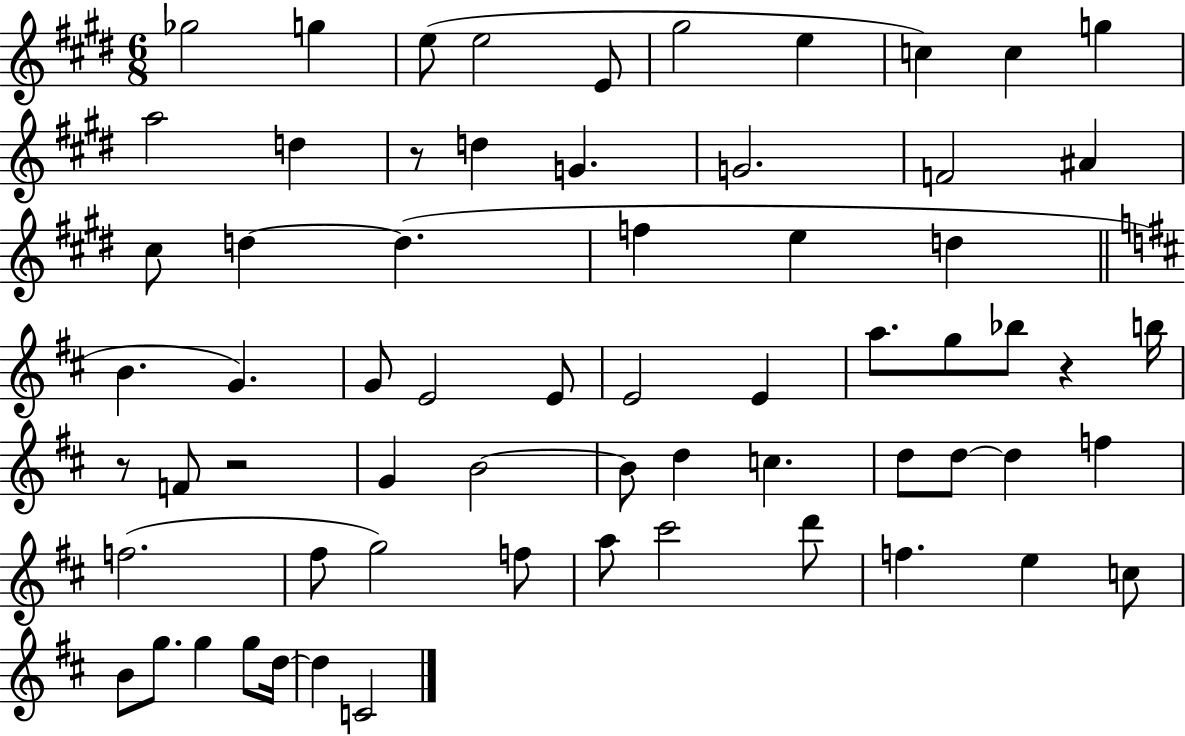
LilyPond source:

{
  \clef treble
  \numericTimeSignature
  \time 6/8
  \key e \major
  ges''2 g''4 | e''8( e''2 e'8 | gis''2 e''4 | c''4) c''4 g''4 | \break a''2 d''4 | r8 d''4 g'4. | g'2. | f'2 ais'4 | \break cis''8 d''4~ d''4.( | f''4 e''4 d''4 | \bar "||" \break \key b \minor b'4. g'4.) | g'8 e'2 e'8 | e'2 e'4 | a''8. g''8 bes''8 r4 b''16 | \break r8 f'8 r2 | g'4 b'2~ | b'8 d''4 c''4. | d''8 d''8~ d''4 f''4 | \break f''2.( | fis''8 g''2) f''8 | a''8 cis'''2 d'''8 | f''4. e''4 c''8 | \break b'8 g''8. g''4 g''8 d''16~ | d''4 c'2 | \bar "|."
}